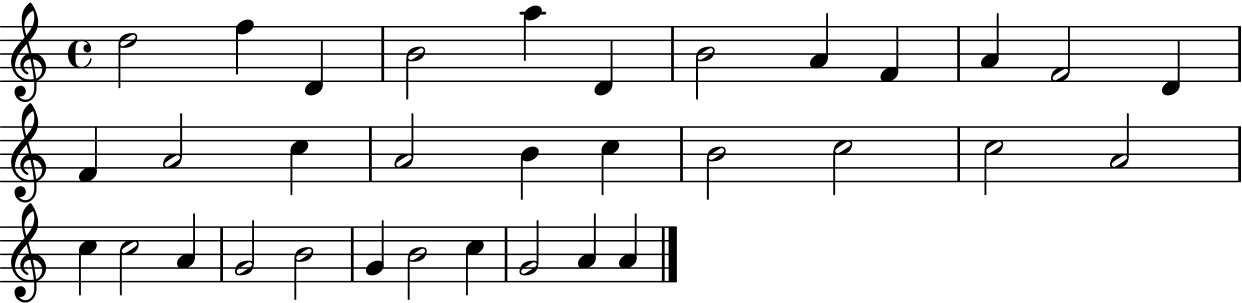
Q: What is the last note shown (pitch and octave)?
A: A4